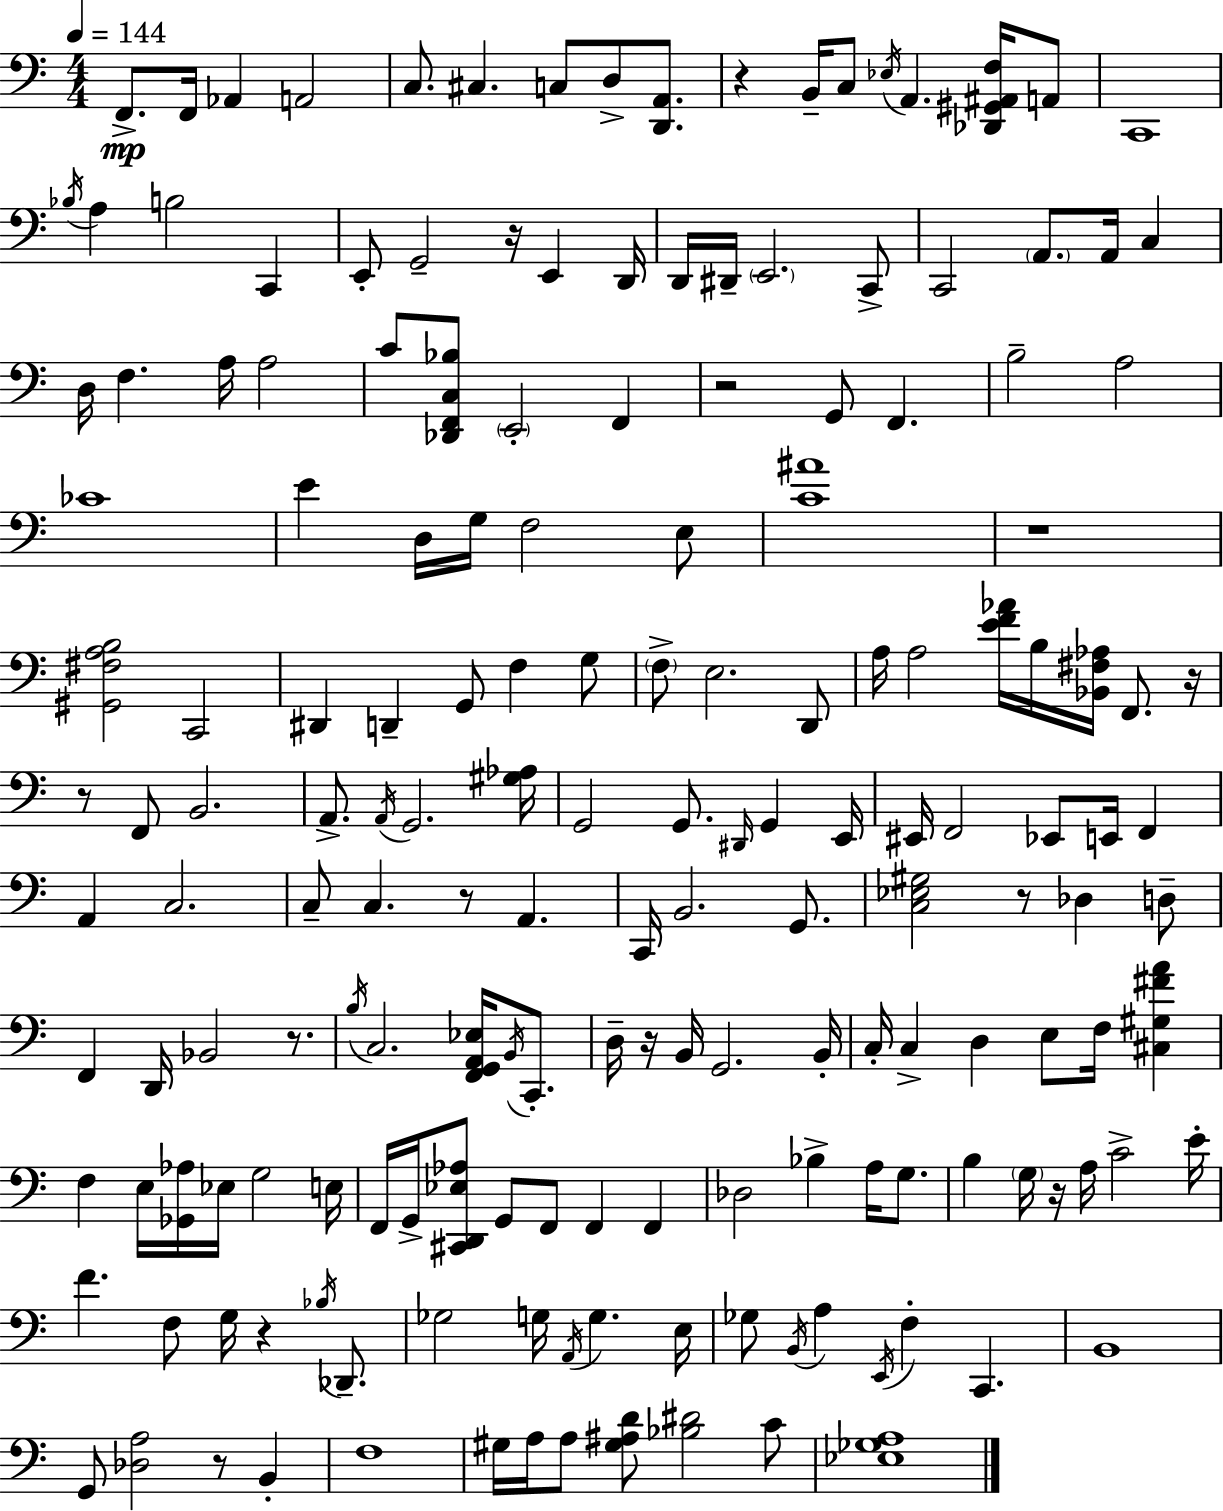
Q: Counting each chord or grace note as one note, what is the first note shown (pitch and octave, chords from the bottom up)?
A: F2